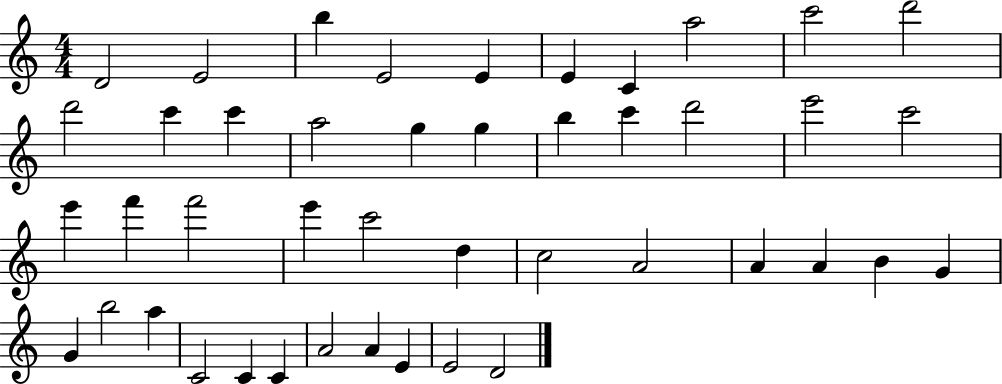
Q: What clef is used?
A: treble